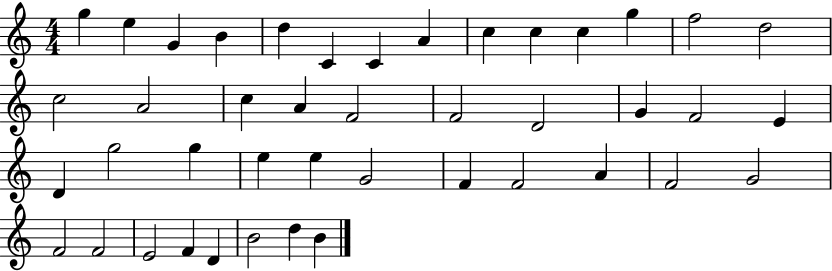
G5/q E5/q G4/q B4/q D5/q C4/q C4/q A4/q C5/q C5/q C5/q G5/q F5/h D5/h C5/h A4/h C5/q A4/q F4/h F4/h D4/h G4/q F4/h E4/q D4/q G5/h G5/q E5/q E5/q G4/h F4/q F4/h A4/q F4/h G4/h F4/h F4/h E4/h F4/q D4/q B4/h D5/q B4/q